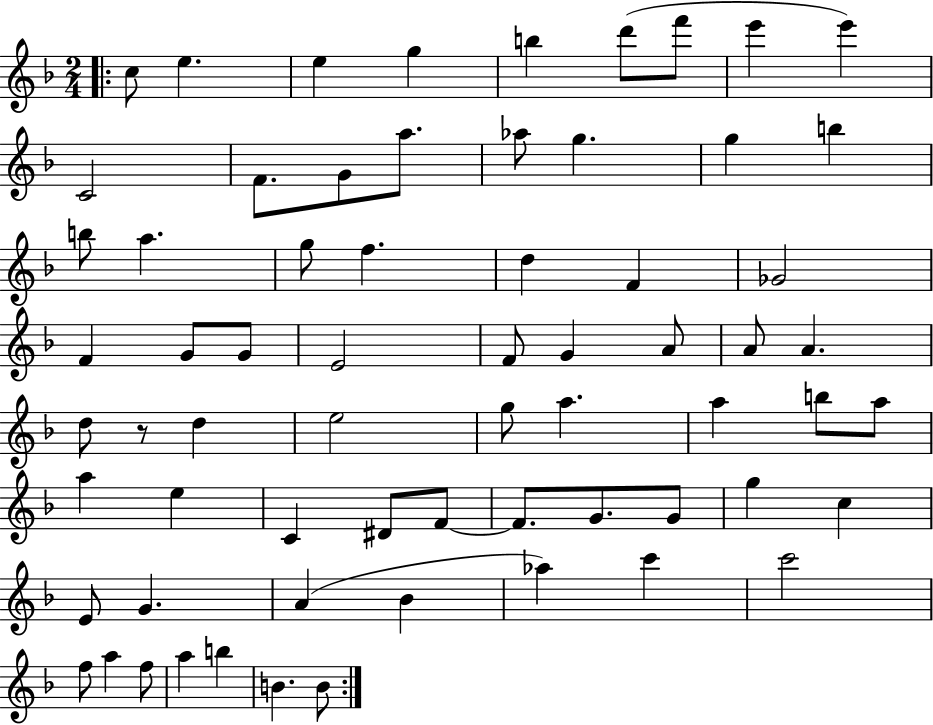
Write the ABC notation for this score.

X:1
T:
M:2/4
L:1/8
K:F
|: c e3 | e2 g2 | =b2 (d' f' | e'2 e'2) |
C4 | F3/2 G a3/2 | _a g3 | g2 =b2 |
=b a3 | g f3 | d2 F2 | _G4 |
F2 G G | E4 | F G2 A | A A3 |
d z d2 | e4 | g a3 | a2 =b a |
a2 e2 | C2 ^D F- | F3/2 G3/2 G | g2 c2 |
E G3 | (A2 B2 | _a2) c'2 | c'4 |
f a2 f | a2 =b2 | =B3 =B :|